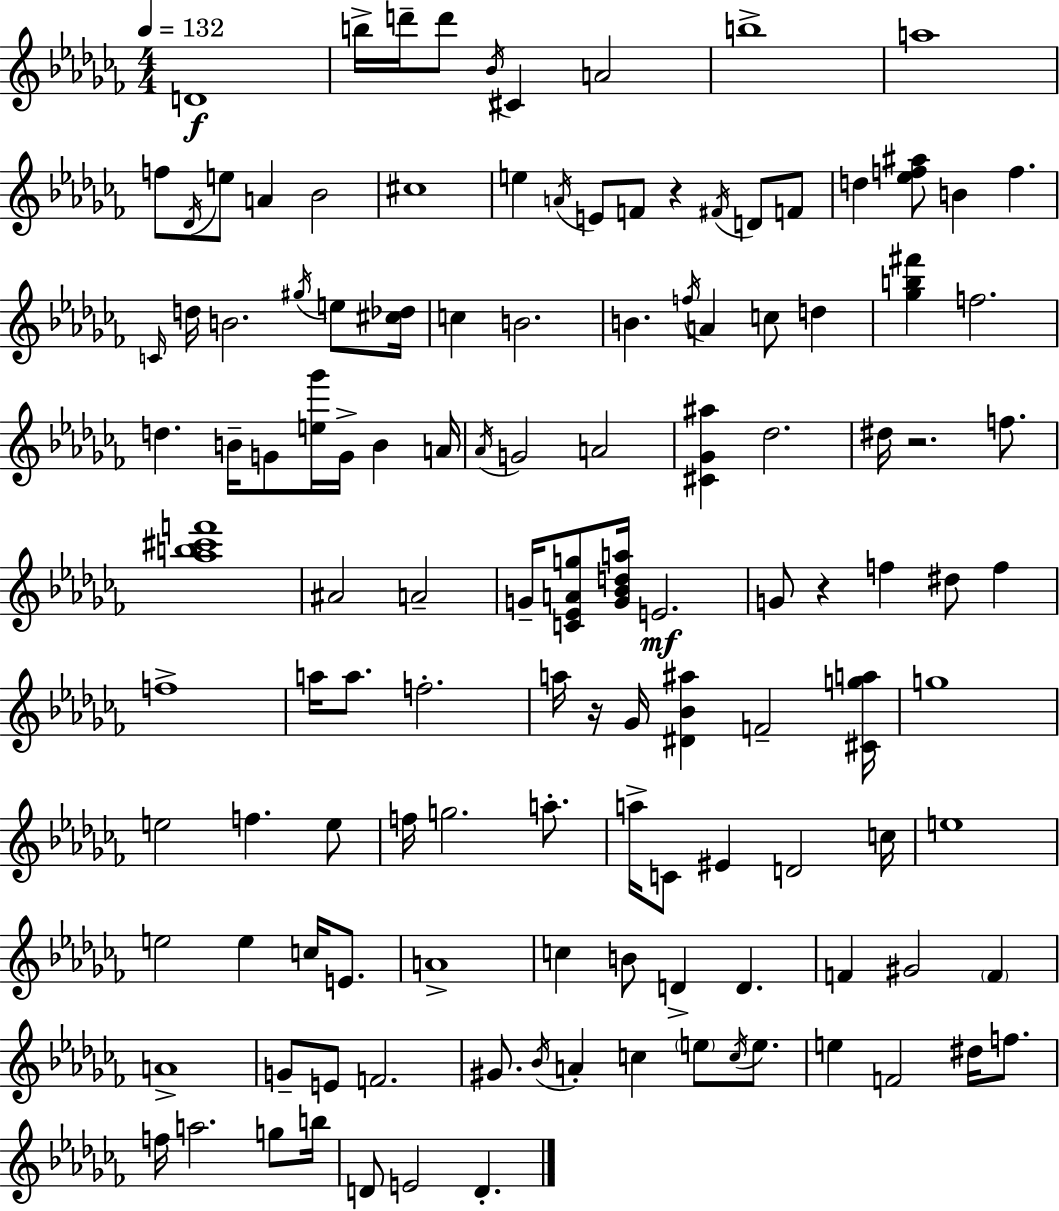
D4/w B5/s D6/s D6/e {Bb4/s} C#4/q A4/h B5/w A5/w F5/e {Db4/s} E5/e A4/q Bb4/h C#5/w E5/q {A4/s} E4/e F4/e R/q {F#4/s} D4/e F4/e D5/q [Eb5,F5,A#5]/e B4/q F5/q. {C4/s} D5/s B4/h. {G#5/s} E5/e [C#5,Db5]/s C5/q B4/h. B4/q. {F5/s} A4/q C5/e D5/q [Gb5,B5,F#6]/q F5/h. D5/q. B4/s G4/e [E5,Gb6]/s G4/s B4/q A4/s {Ab4/s} G4/h A4/h [C#4,Gb4,A#5]/q Db5/h. D#5/s R/h. F5/e. [Ab5,B5,C#6,F6]/w A#4/h A4/h G4/s [C4,Eb4,A4,G5]/e [G4,Bb4,D5,A5]/s E4/h. G4/e R/q F5/q D#5/e F5/q F5/w A5/s A5/e. F5/h. A5/s R/s Gb4/s [D#4,Bb4,A#5]/q F4/h [C#4,G5,A5]/s G5/w E5/h F5/q. E5/e F5/s G5/h. A5/e. A5/s C4/e E#4/q D4/h C5/s E5/w E5/h E5/q C5/s E4/e. A4/w C5/q B4/e D4/q D4/q. F4/q G#4/h F4/q A4/w G4/e E4/e F4/h. G#4/e. {Bb4/s} A4/q C5/q E5/e {C5/s} E5/e. E5/q F4/h D#5/s F5/e. F5/s A5/h. G5/e B5/s D4/e E4/h D4/q.